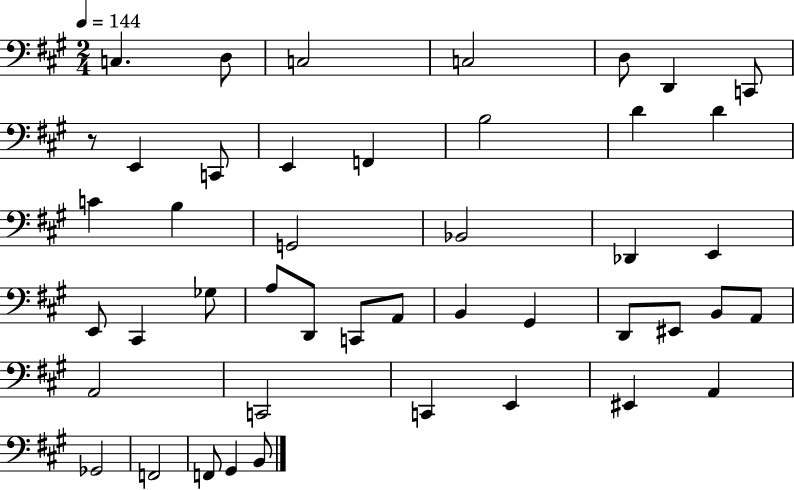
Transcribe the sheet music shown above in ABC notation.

X:1
T:
M:2/4
L:1/8
Q:1/4=144
K:A clef=bass
=C,3 D, | =C,4 | =C,4 | D, D,,2 =C,, |
z E,,2 =C,, | E,,2 =F,,2 | B,4 | D2 D2 |
=C2 B,2 | =G,,4 | _B,,4 | _D,,2 E,,2 |
E,, C,,2 _G, | A, D,, =C,, A,, | B,,2 G,,2 | D,, ^E,, B,, A,, |
A,,4 | =C,,4 | =C,,2 E,,2 | ^E,,2 A,,2 |
_G,,4 | =F,,4 | =F,, G,,2 B,, |]